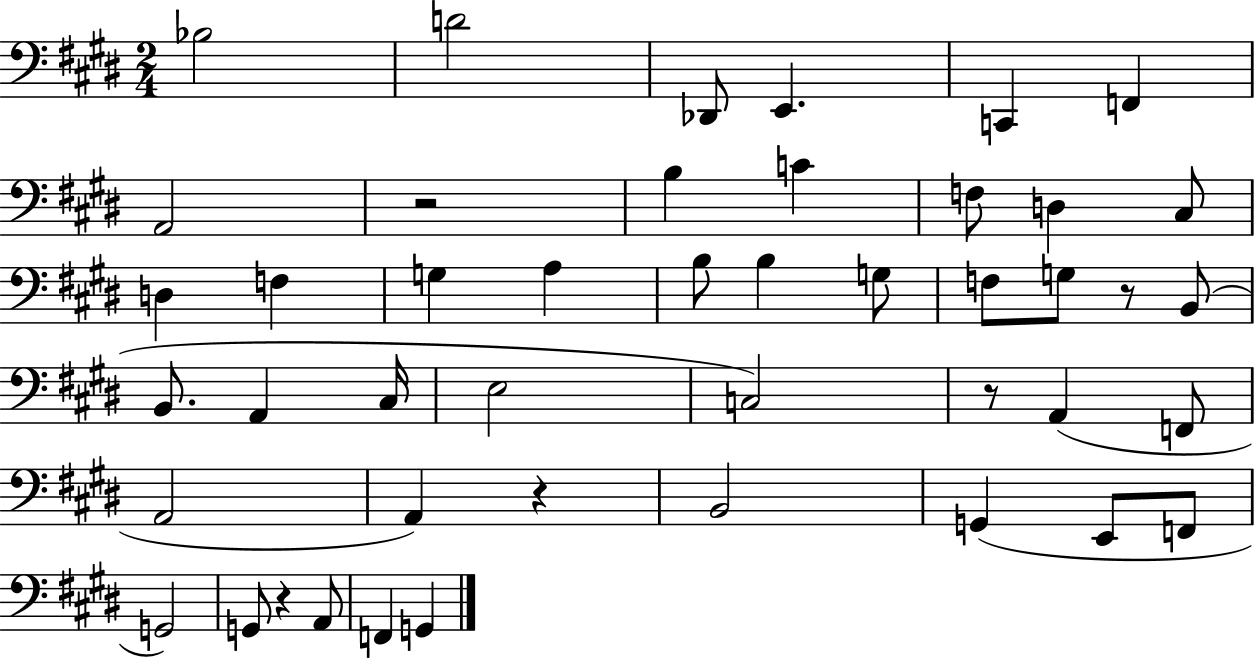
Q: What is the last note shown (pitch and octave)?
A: G2